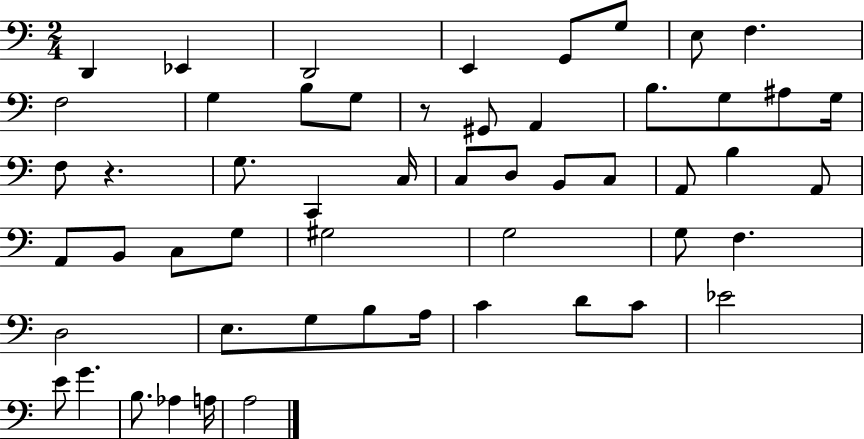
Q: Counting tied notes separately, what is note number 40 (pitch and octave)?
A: G3